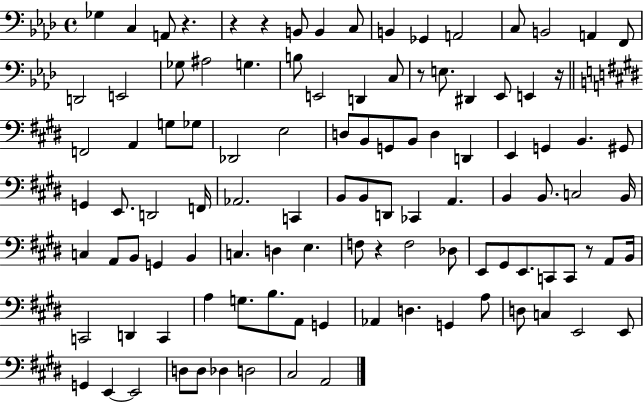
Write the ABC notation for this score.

X:1
T:
M:C
L:1/8
K:Ab clef=bass
_G,2 C,2 =A,, z3 | z2 z2 =B,, =B,,2 C, | =B,,2 _G,,2 =A,,4 | C, =B,,4 =A,,2 F,, |
=D,,4 =E,,4 | _G, ^A,4 =G,3 | =B, =E,,4 =D,,2 C, | z =E,3/2 ^D,,2 _E,, =E,,2 z/2 ||
K:E clef=bass
=F,,4 A,,2 =G, _G, | _D,,4 E,4 | =D, B,, =G,, B,, =D,2 =D,,2 | E,,2 =G,,2 B,,3 ^G,, |
=G,,2 E,,3/2 =D,,4 =F,,/2 | _A,,6 =C,,2 | B,, B,, =D,, _C,,2 A,,3 | B,,2 B,,3/2 =C,4 B,,/2 |
=C,2 A,, B,, =G,,2 B,,2 | =C,3 =D,2 E,3 | =F, z2 =F,4 _D, | E,, G,, E,,3/2 =C,, =C,, z A,, B,,/2 |
=C,,4 =D,,2 =C,,2 | A,2 =G,3/2 B,3/2 A,, =G,,2 | _A,,2 =D,3 =G,,2 =A, | =D, =C,2 E,,4 E,, |
=G,,2 E,,2- E,,4 | =D, =D, _D,2 =D,4 | C,4 A,,4 |]